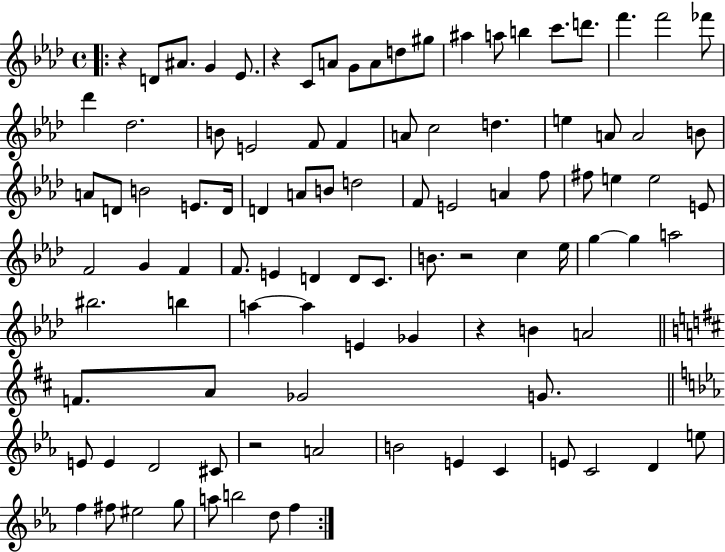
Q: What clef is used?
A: treble